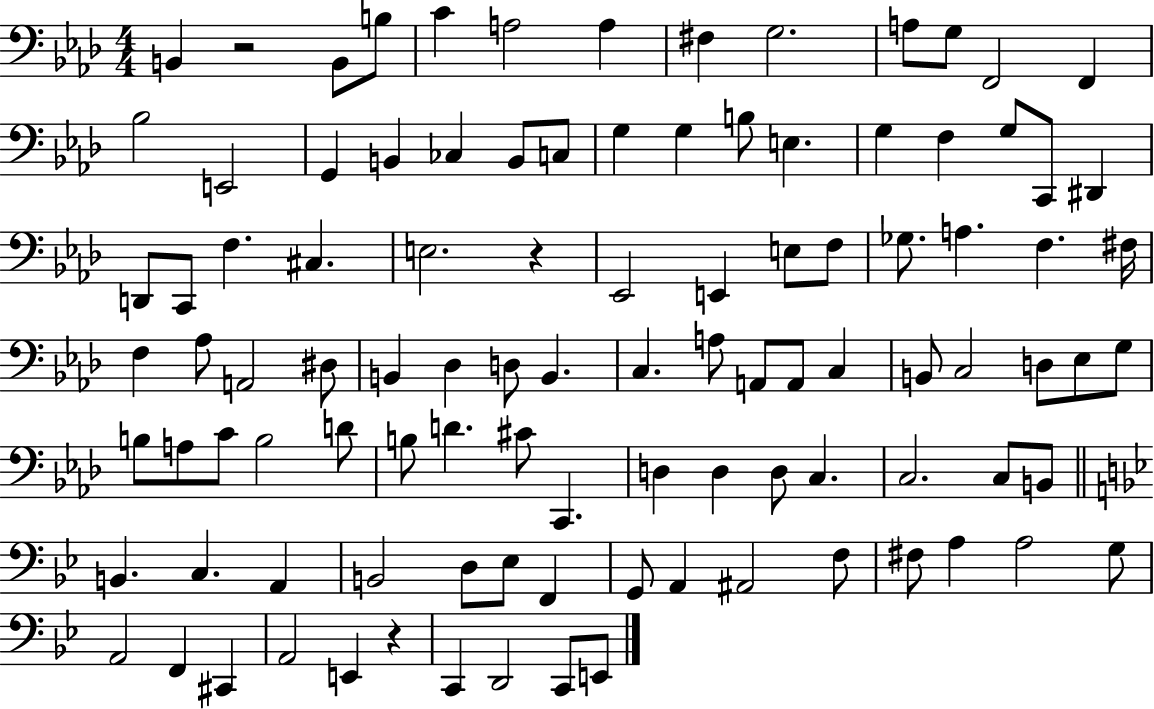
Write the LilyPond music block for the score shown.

{
  \clef bass
  \numericTimeSignature
  \time 4/4
  \key aes \major
  b,4 r2 b,8 b8 | c'4 a2 a4 | fis4 g2. | a8 g8 f,2 f,4 | \break bes2 e,2 | g,4 b,4 ces4 b,8 c8 | g4 g4 b8 e4. | g4 f4 g8 c,8 dis,4 | \break d,8 c,8 f4. cis4. | e2. r4 | ees,2 e,4 e8 f8 | ges8. a4. f4. fis16 | \break f4 aes8 a,2 dis8 | b,4 des4 d8 b,4. | c4. a8 a,8 a,8 c4 | b,8 c2 d8 ees8 g8 | \break b8 a8 c'8 b2 d'8 | b8 d'4. cis'8 c,4. | d4 d4 d8 c4. | c2. c8 b,8 | \break \bar "||" \break \key g \minor b,4. c4. a,4 | b,2 d8 ees8 f,4 | g,8 a,4 ais,2 f8 | fis8 a4 a2 g8 | \break a,2 f,4 cis,4 | a,2 e,4 r4 | c,4 d,2 c,8 e,8 | \bar "|."
}